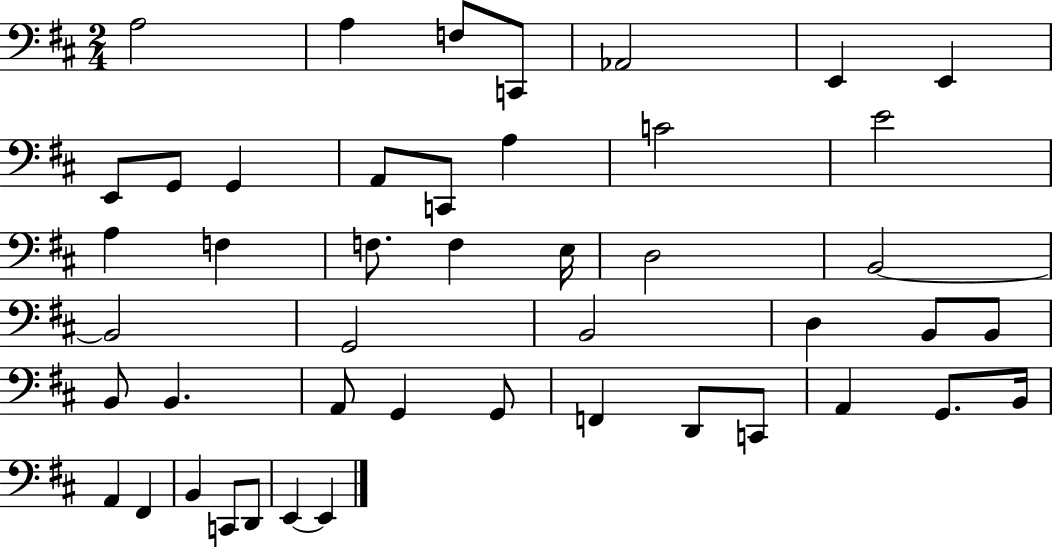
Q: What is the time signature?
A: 2/4